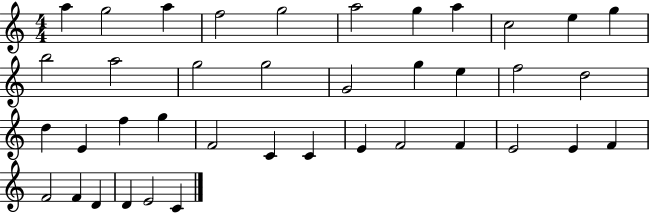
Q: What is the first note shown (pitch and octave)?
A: A5